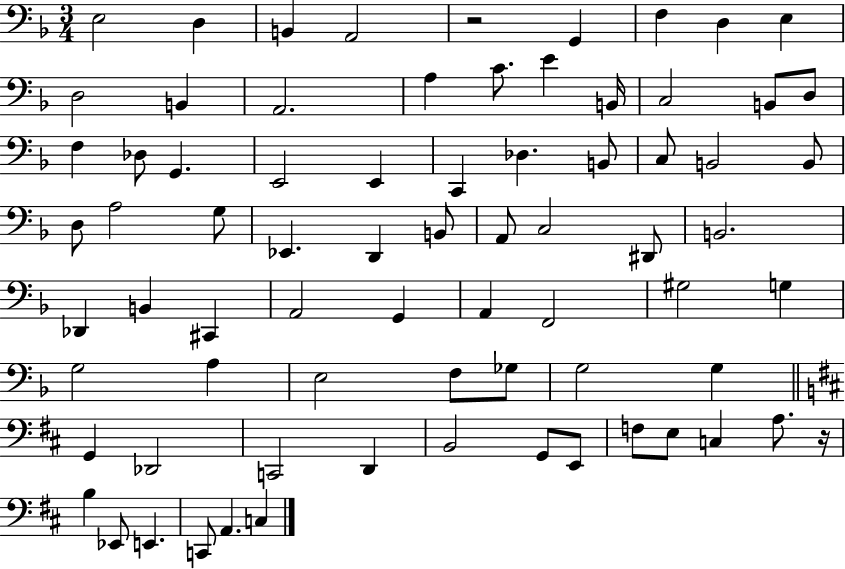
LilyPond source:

{
  \clef bass
  \numericTimeSignature
  \time 3/4
  \key f \major
  e2 d4 | b,4 a,2 | r2 g,4 | f4 d4 e4 | \break d2 b,4 | a,2. | a4 c'8. e'4 b,16 | c2 b,8 d8 | \break f4 des8 g,4. | e,2 e,4 | c,4 des4. b,8 | c8 b,2 b,8 | \break d8 a2 g8 | ees,4. d,4 b,8 | a,8 c2 dis,8 | b,2. | \break des,4 b,4 cis,4 | a,2 g,4 | a,4 f,2 | gis2 g4 | \break g2 a4 | e2 f8 ges8 | g2 g4 | \bar "||" \break \key d \major g,4 des,2 | c,2 d,4 | b,2 g,8 e,8 | f8 e8 c4 a8. r16 | \break b4 ees,8 e,4. | c,8 a,4. c4 | \bar "|."
}